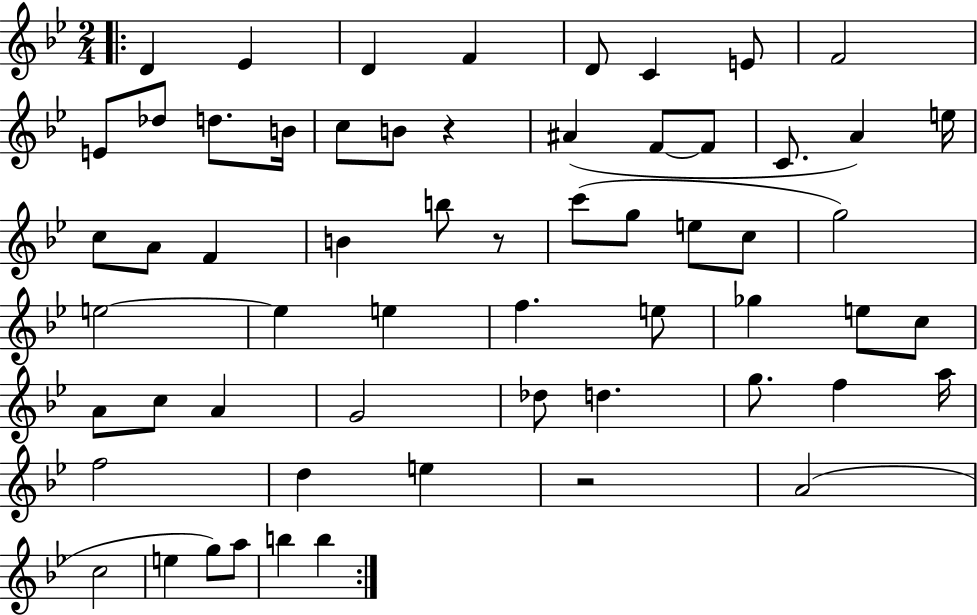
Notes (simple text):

D4/q Eb4/q D4/q F4/q D4/e C4/q E4/e F4/h E4/e Db5/e D5/e. B4/s C5/e B4/e R/q A#4/q F4/e F4/e C4/e. A4/q E5/s C5/e A4/e F4/q B4/q B5/e R/e C6/e G5/e E5/e C5/e G5/h E5/h E5/q E5/q F5/q. E5/e Gb5/q E5/e C5/e A4/e C5/e A4/q G4/h Db5/e D5/q. G5/e. F5/q A5/s F5/h D5/q E5/q R/h A4/h C5/h E5/q G5/e A5/e B5/q B5/q